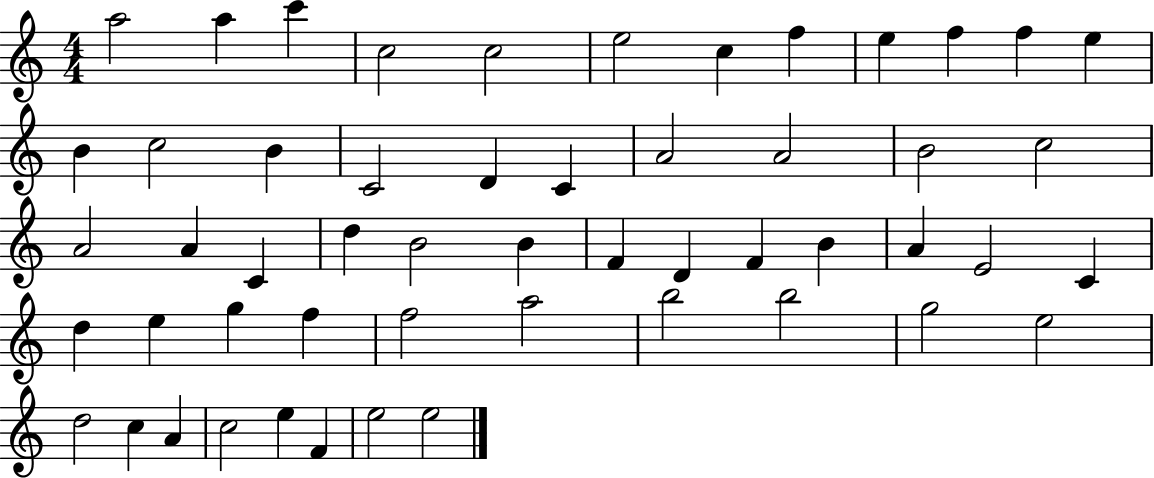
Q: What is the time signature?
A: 4/4